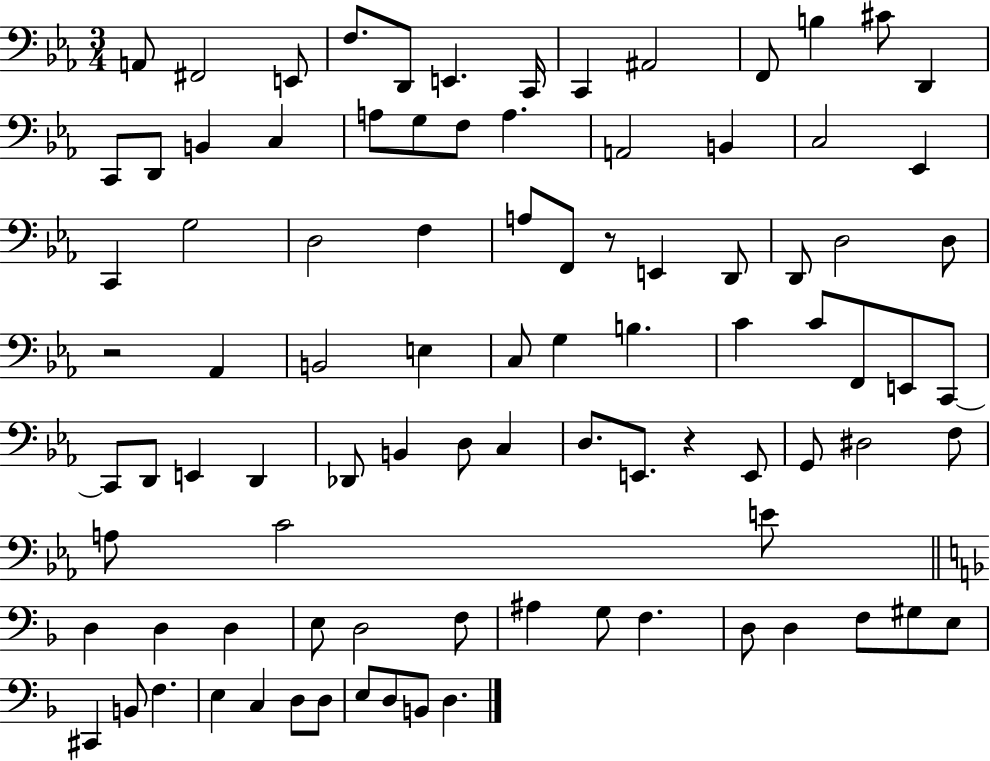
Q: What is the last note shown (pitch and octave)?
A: D3